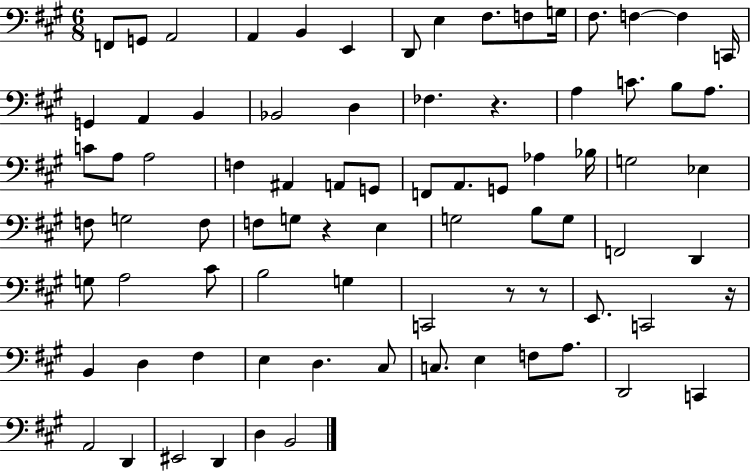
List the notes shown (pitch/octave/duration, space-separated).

F2/e G2/e A2/h A2/q B2/q E2/q D2/e E3/q F#3/e. F3/e G3/s F#3/e. F3/q F3/q C2/s G2/q A2/q B2/q Bb2/h D3/q Fb3/q. R/q. A3/q C4/e. B3/e A3/e. C4/e A3/e A3/h F3/q A#2/q A2/e G2/e F2/e A2/e. G2/e Ab3/q Bb3/s G3/h Eb3/q F3/e G3/h F3/e F3/e G3/e R/q E3/q G3/h B3/e G3/e F2/h D2/q G3/e A3/h C#4/e B3/h G3/q C2/h R/e R/e E2/e. C2/h R/s B2/q D3/q F#3/q E3/q D3/q. C#3/e C3/e. E3/q F3/e A3/e. D2/h C2/q A2/h D2/q E#2/h D2/q D3/q B2/h